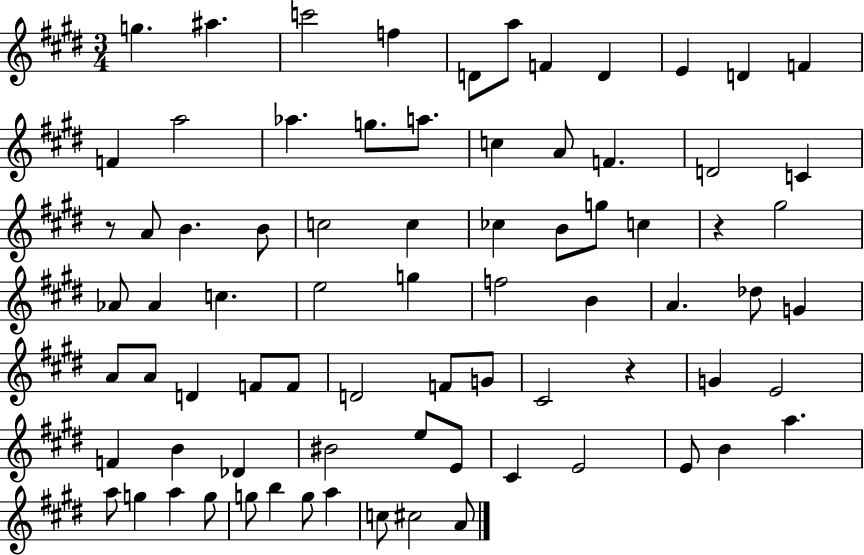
{
  \clef treble
  \numericTimeSignature
  \time 3/4
  \key e \major
  g''4. ais''4. | c'''2 f''4 | d'8 a''8 f'4 d'4 | e'4 d'4 f'4 | \break f'4 a''2 | aes''4. g''8. a''8. | c''4 a'8 f'4. | d'2 c'4 | \break r8 a'8 b'4. b'8 | c''2 c''4 | ces''4 b'8 g''8 c''4 | r4 gis''2 | \break aes'8 aes'4 c''4. | e''2 g''4 | f''2 b'4 | a'4. des''8 g'4 | \break a'8 a'8 d'4 f'8 f'8 | d'2 f'8 g'8 | cis'2 r4 | g'4 e'2 | \break f'4 b'4 des'4 | bis'2 e''8 e'8 | cis'4 e'2 | e'8 b'4 a''4. | \break a''8 g''4 a''4 g''8 | g''8 b''4 g''8 a''4 | c''8 cis''2 a'8 | \bar "|."
}